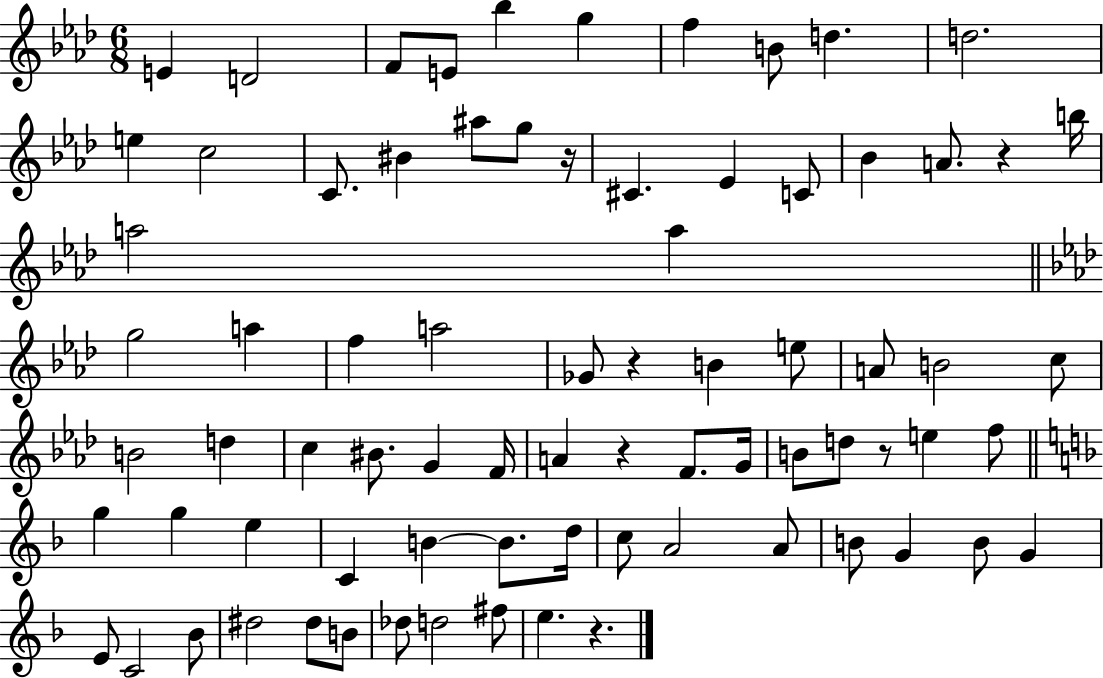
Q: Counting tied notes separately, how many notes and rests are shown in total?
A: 77